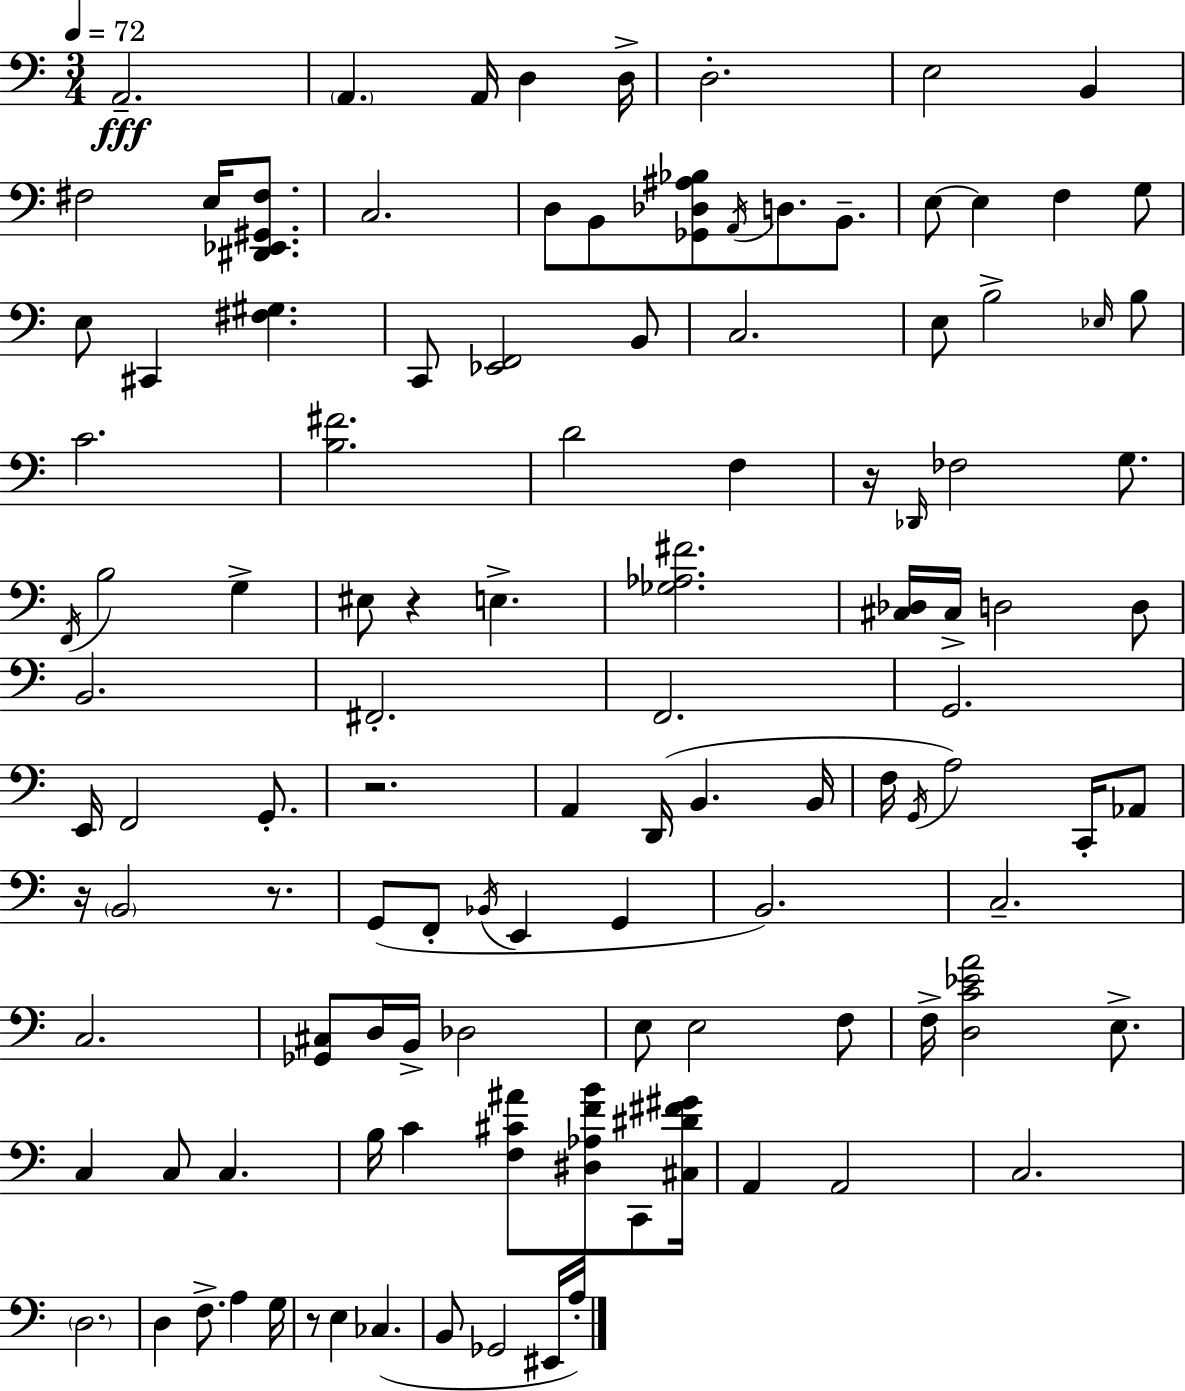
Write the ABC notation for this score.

X:1
T:
M:3/4
L:1/8
Q:1/4=72
K:C clef=bass
!fff!!tenuto!A,,6 | A,,3 A,,/2 D,2 !accent!D,/2 | .D,6 | E,4 B,,2 |
^F,4 E,/2 [^D,,_E,,^G,,^F,]3/2 | C,6 | D, B,, [_G,,_D,^A,_B,] {/=A,,/2} =D,3/2 !tenuto!=B,,3/2 | E,- E,2 F,2 G, |
E, ^C,,2 [^F,^G,]3 | C,, [_E,,F,,]4 B,, | C,6 | E, !accent!B,4 {_E,/2} B, |
C6 | [B,^F]6 | D4 F,2 | z/2 {_D,,/2} _F,4 G,3/2 |
{/F,,/2} B,4 !accent!G,2 | ^E, z2 !accent!=E,3 | [_G,_A,^F]6 | [^C,_D,]/2 !accent!^C,/2 =D,4 =D, |
B,,6 | .^F,,6 | F,,6 | G,,6 |
E,,/2 F,,4 .G,,3/2 | z6 | A,,2 (D,,/2 B,,3 B,,/2 | F,/2 {/G,,/2} A,4) .C,,/2 _A,, |
z/2 B,,4 z3/2 | (G,, .F,, {/_B,,/2} E,,2 G,,2 | B,,6) | !tenuto!C,6 |
C,6 | [_G,,^C,] D,/2 !accent!B,,/2 _D,4 | E, E,4 F, | !accent!F,/2 [D,C_EA]4 !accent!=E,3/2 |
C,2 C, C,3 | B,/2 C2 [F,^C^A] [^D,_A,FB] =C,, [^C,^D^F^G]/2 | A,,2 A,,4 | C,6 |
D,6 | D,2 !accent!F,3/2 A,2 G,/2 | z E,2 (_C,3 | B,, _G,,4 ^E,,/2 .A,/2) |]